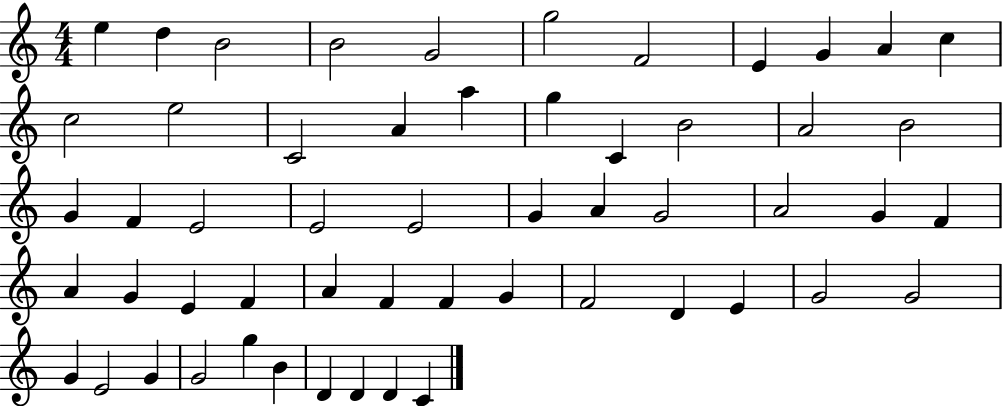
E5/q D5/q B4/h B4/h G4/h G5/h F4/h E4/q G4/q A4/q C5/q C5/h E5/h C4/h A4/q A5/q G5/q C4/q B4/h A4/h B4/h G4/q F4/q E4/h E4/h E4/h G4/q A4/q G4/h A4/h G4/q F4/q A4/q G4/q E4/q F4/q A4/q F4/q F4/q G4/q F4/h D4/q E4/q G4/h G4/h G4/q E4/h G4/q G4/h G5/q B4/q D4/q D4/q D4/q C4/q